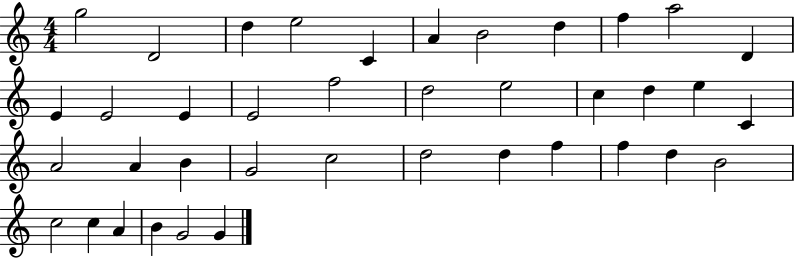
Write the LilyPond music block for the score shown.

{
  \clef treble
  \numericTimeSignature
  \time 4/4
  \key c \major
  g''2 d'2 | d''4 e''2 c'4 | a'4 b'2 d''4 | f''4 a''2 d'4 | \break e'4 e'2 e'4 | e'2 f''2 | d''2 e''2 | c''4 d''4 e''4 c'4 | \break a'2 a'4 b'4 | g'2 c''2 | d''2 d''4 f''4 | f''4 d''4 b'2 | \break c''2 c''4 a'4 | b'4 g'2 g'4 | \bar "|."
}